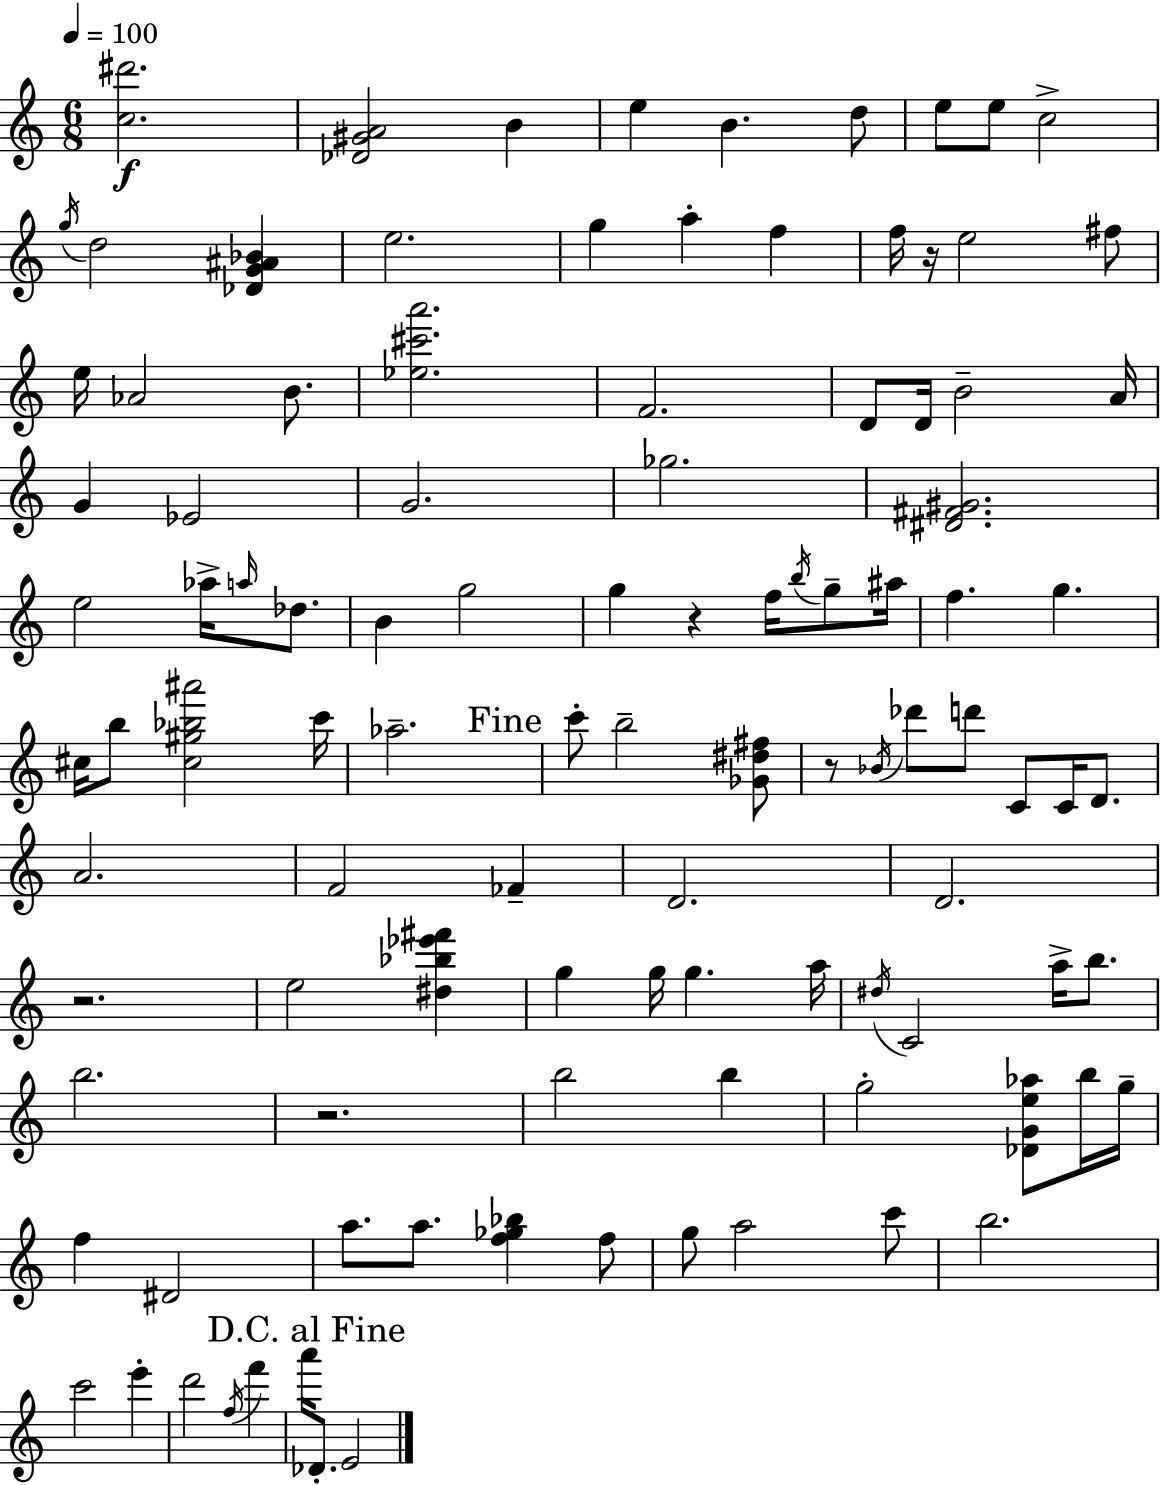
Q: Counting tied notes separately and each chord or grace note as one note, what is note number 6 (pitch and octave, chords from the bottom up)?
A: D5